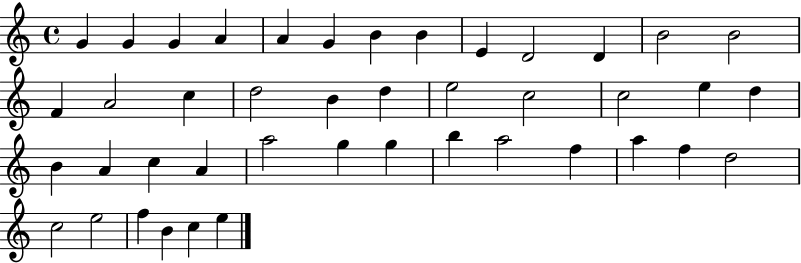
{
  \clef treble
  \time 4/4
  \defaultTimeSignature
  \key c \major
  g'4 g'4 g'4 a'4 | a'4 g'4 b'4 b'4 | e'4 d'2 d'4 | b'2 b'2 | \break f'4 a'2 c''4 | d''2 b'4 d''4 | e''2 c''2 | c''2 e''4 d''4 | \break b'4 a'4 c''4 a'4 | a''2 g''4 g''4 | b''4 a''2 f''4 | a''4 f''4 d''2 | \break c''2 e''2 | f''4 b'4 c''4 e''4 | \bar "|."
}